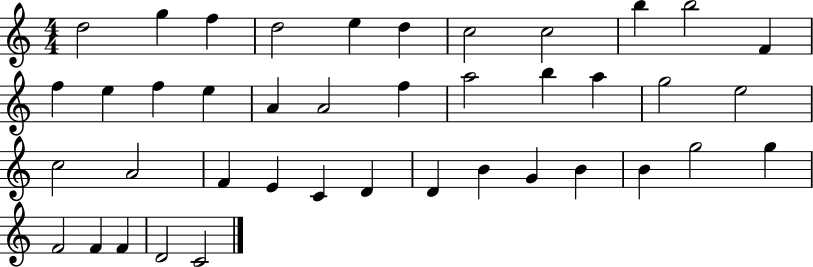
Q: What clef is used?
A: treble